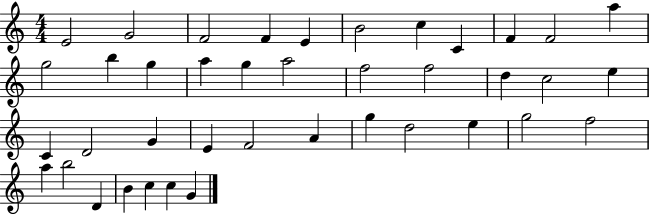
E4/h G4/h F4/h F4/q E4/q B4/h C5/q C4/q F4/q F4/h A5/q G5/h B5/q G5/q A5/q G5/q A5/h F5/h F5/h D5/q C5/h E5/q C4/q D4/h G4/q E4/q F4/h A4/q G5/q D5/h E5/q G5/h F5/h A5/q B5/h D4/q B4/q C5/q C5/q G4/q